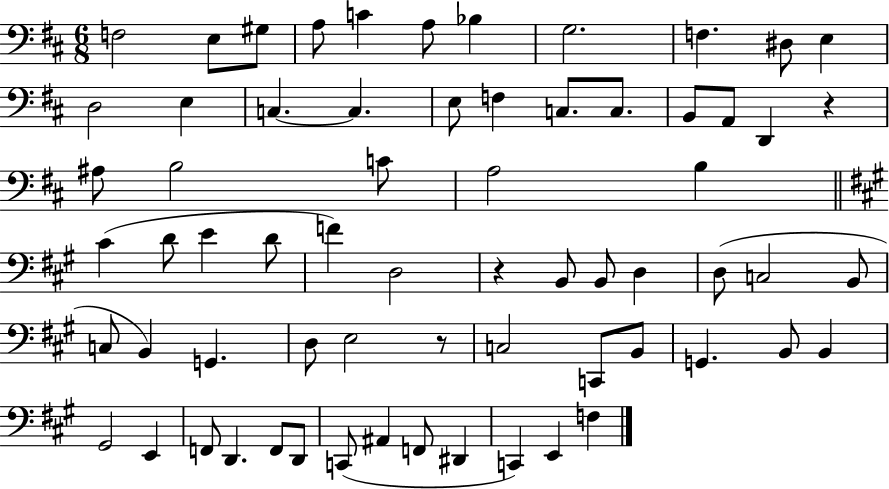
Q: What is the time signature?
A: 6/8